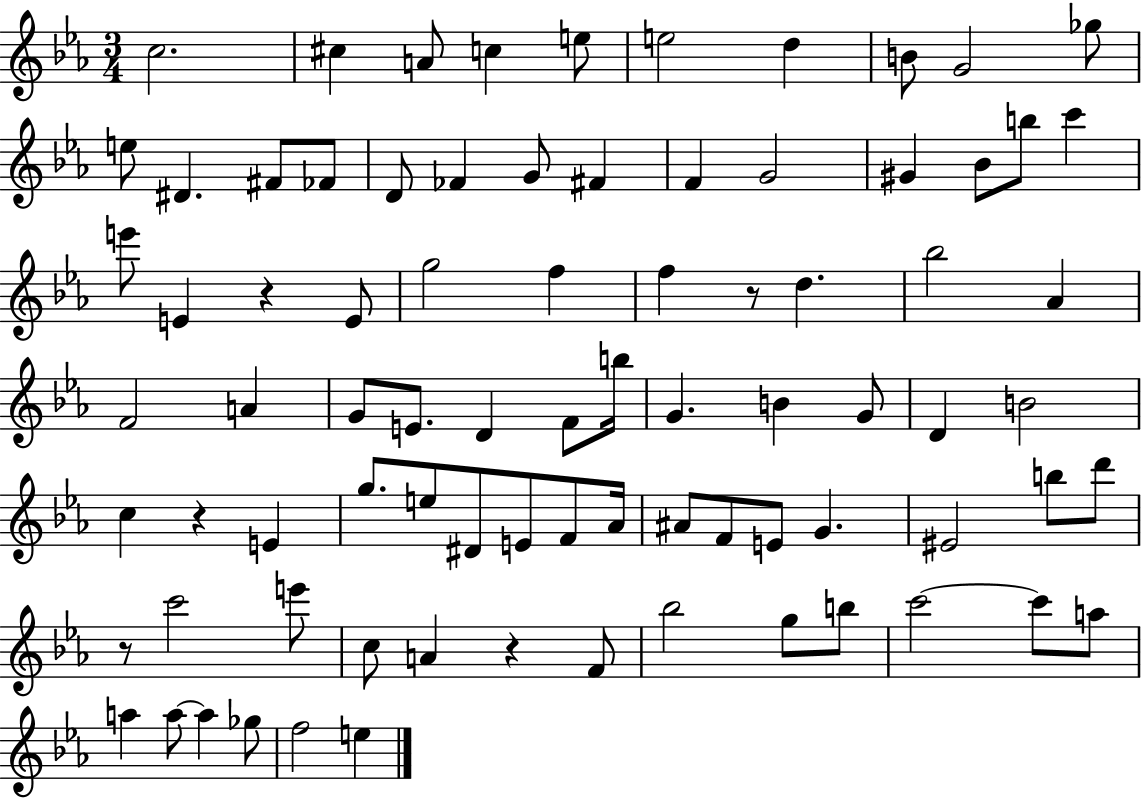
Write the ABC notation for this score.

X:1
T:
M:3/4
L:1/8
K:Eb
c6 | ^c2 =A =c2 =e | =e4 d2 | =B G4 _g |
=e ^D3 ^F _F | D _F2 G ^F2 | F2 G4 | ^G2 B =b c'2 |
=e' =E2 z2 =E | g4 f2 | f2 z d3 | b4 A2 |
F4 =A2 | G =E3/2 D2 F =b/2 | G3 =B2 G | D2 =B4 |
c2 z2 =E2 | g3/2 =e ^D =E F A/2 | ^A F =E G3 | ^E4 =b d' |
z c'4 =e' | c =A2 z2 F | b4 g =b | c'4- c' =a |
=a2 =a- =a2 _g | f4 =e2 |]